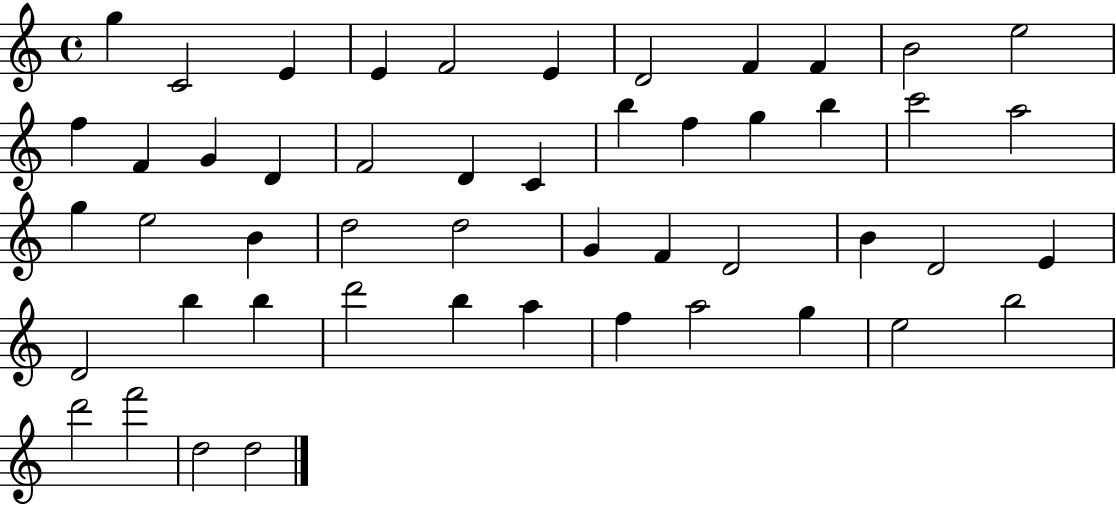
G5/q C4/h E4/q E4/q F4/h E4/q D4/h F4/q F4/q B4/h E5/h F5/q F4/q G4/q D4/q F4/h D4/q C4/q B5/q F5/q G5/q B5/q C6/h A5/h G5/q E5/h B4/q D5/h D5/h G4/q F4/q D4/h B4/q D4/h E4/q D4/h B5/q B5/q D6/h B5/q A5/q F5/q A5/h G5/q E5/h B5/h D6/h F6/h D5/h D5/h